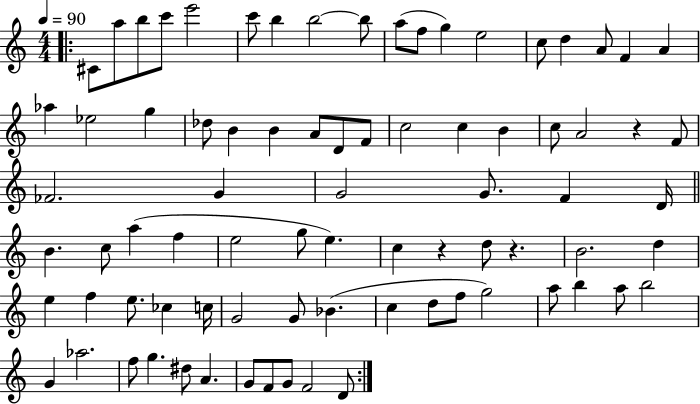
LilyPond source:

{
  \clef treble
  \numericTimeSignature
  \time 4/4
  \key c \major
  \tempo 4 = 90
  \repeat volta 2 { \bar ".|:" cis'8 a''8 b''8 c'''8 e'''2 | c'''8 b''4 b''2~ b''8 | a''8( f''8 g''4) e''2 | c''8 d''4 a'8 f'4 a'4 | \break aes''4 ees''2 g''4 | des''8 b'4 b'4 a'8 d'8 f'8 | c''2 c''4 b'4 | c''8 a'2 r4 f'8 | \break fes'2. g'4 | g'2 g'8. f'4 d'16 | \bar "||" \break \key a \minor b'4. c''8 a''4( f''4 | e''2 g''8 e''4.) | c''4 r4 d''8 r4. | b'2. d''4 | \break e''4 f''4 e''8. ces''4 c''16 | g'2 g'8 bes'4.( | c''4 d''8 f''8 g''2) | a''8 b''4 a''8 b''2 | \break g'4 aes''2. | f''8 g''4. dis''8 a'4. | g'8 f'8 g'8 f'2 d'8 | }
}